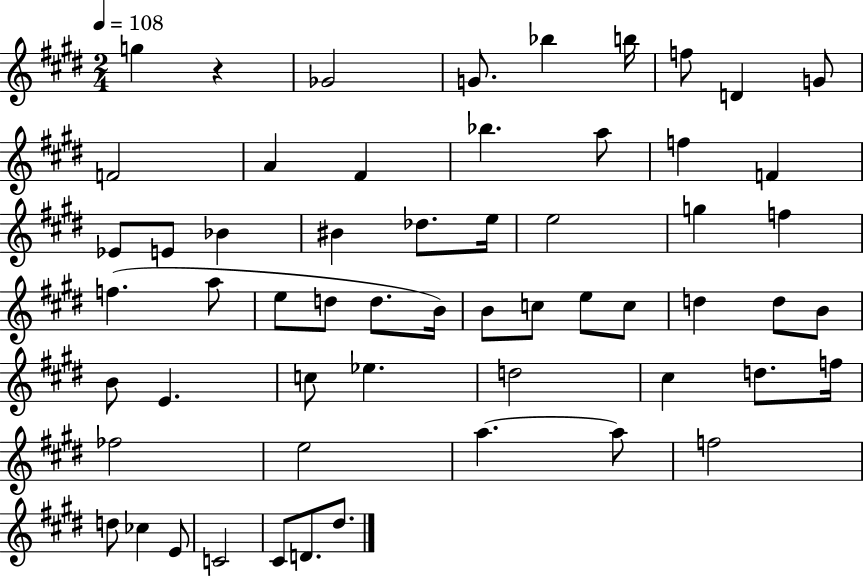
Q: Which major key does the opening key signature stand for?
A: E major